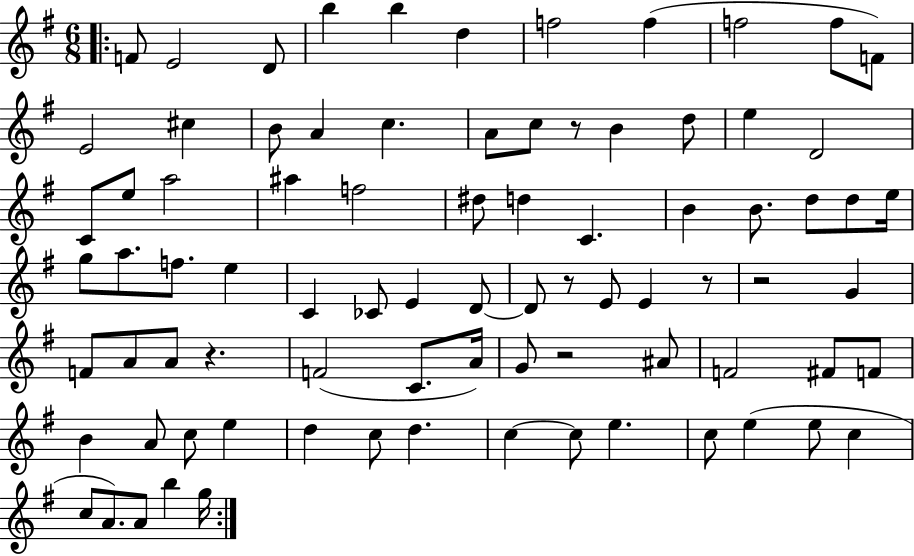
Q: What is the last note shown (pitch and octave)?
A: G5